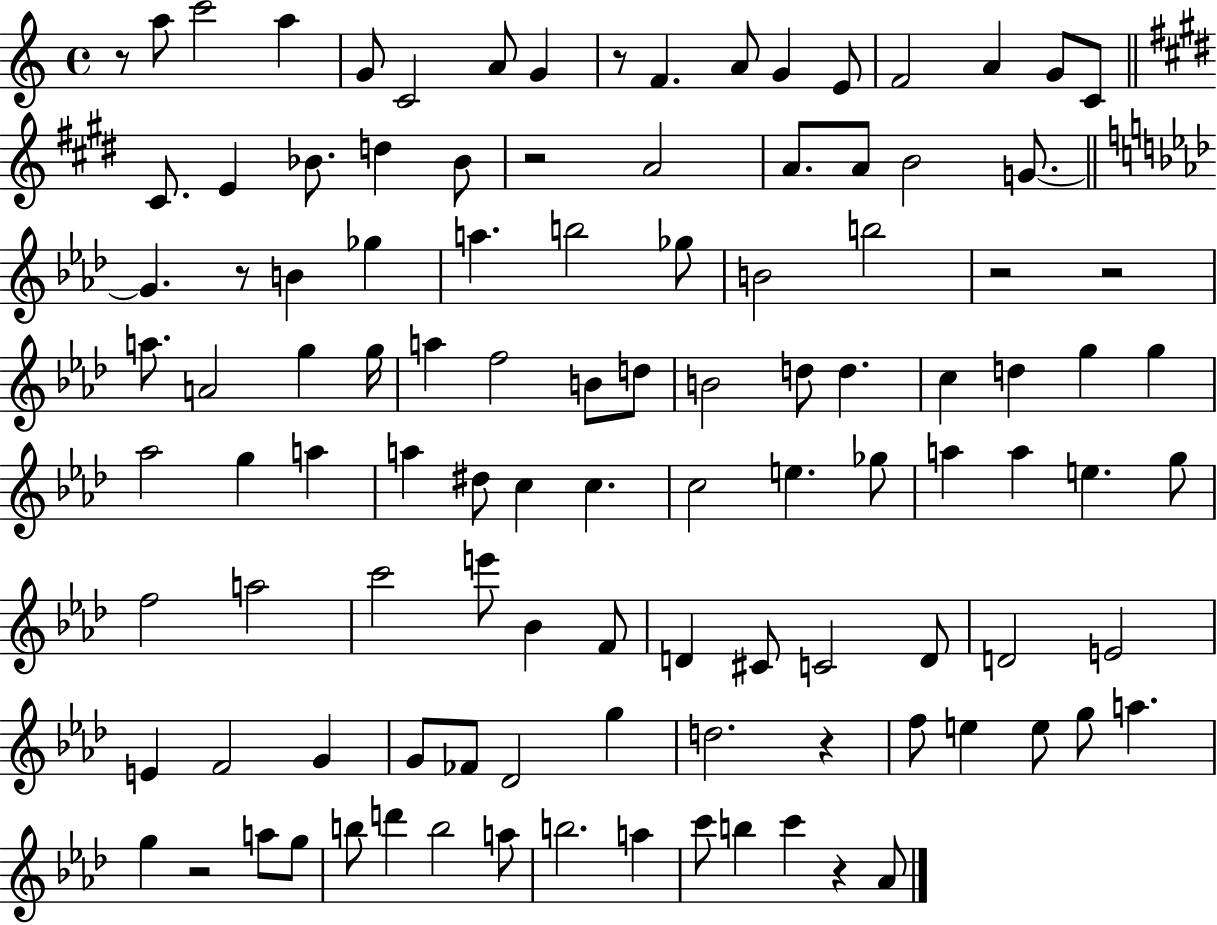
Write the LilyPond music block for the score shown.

{
  \clef treble
  \time 4/4
  \defaultTimeSignature
  \key c \major
  r8 a''8 c'''2 a''4 | g'8 c'2 a'8 g'4 | r8 f'4. a'8 g'4 e'8 | f'2 a'4 g'8 c'8 | \break \bar "||" \break \key e \major cis'8. e'4 bes'8. d''4 bes'8 | r2 a'2 | a'8. a'8 b'2 g'8.~ | \bar "||" \break \key f \minor g'4. r8 b'4 ges''4 | a''4. b''2 ges''8 | b'2 b''2 | r2 r2 | \break a''8. a'2 g''4 g''16 | a''4 f''2 b'8 d''8 | b'2 d''8 d''4. | c''4 d''4 g''4 g''4 | \break aes''2 g''4 a''4 | a''4 dis''8 c''4 c''4. | c''2 e''4. ges''8 | a''4 a''4 e''4. g''8 | \break f''2 a''2 | c'''2 e'''8 bes'4 f'8 | d'4 cis'8 c'2 d'8 | d'2 e'2 | \break e'4 f'2 g'4 | g'8 fes'8 des'2 g''4 | d''2. r4 | f''8 e''4 e''8 g''8 a''4. | \break g''4 r2 a''8 g''8 | b''8 d'''4 b''2 a''8 | b''2. a''4 | c'''8 b''4 c'''4 r4 aes'8 | \break \bar "|."
}